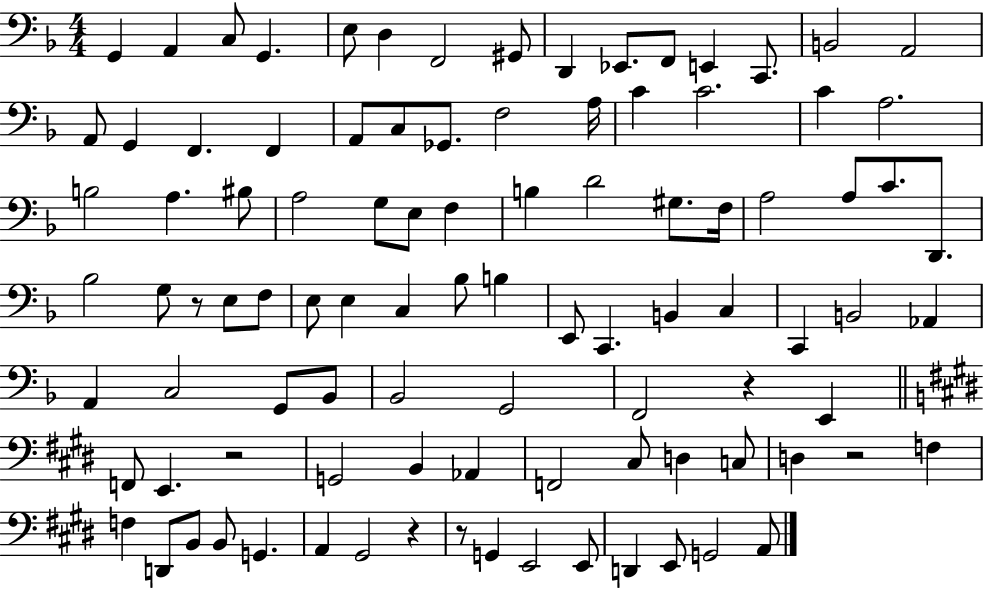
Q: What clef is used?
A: bass